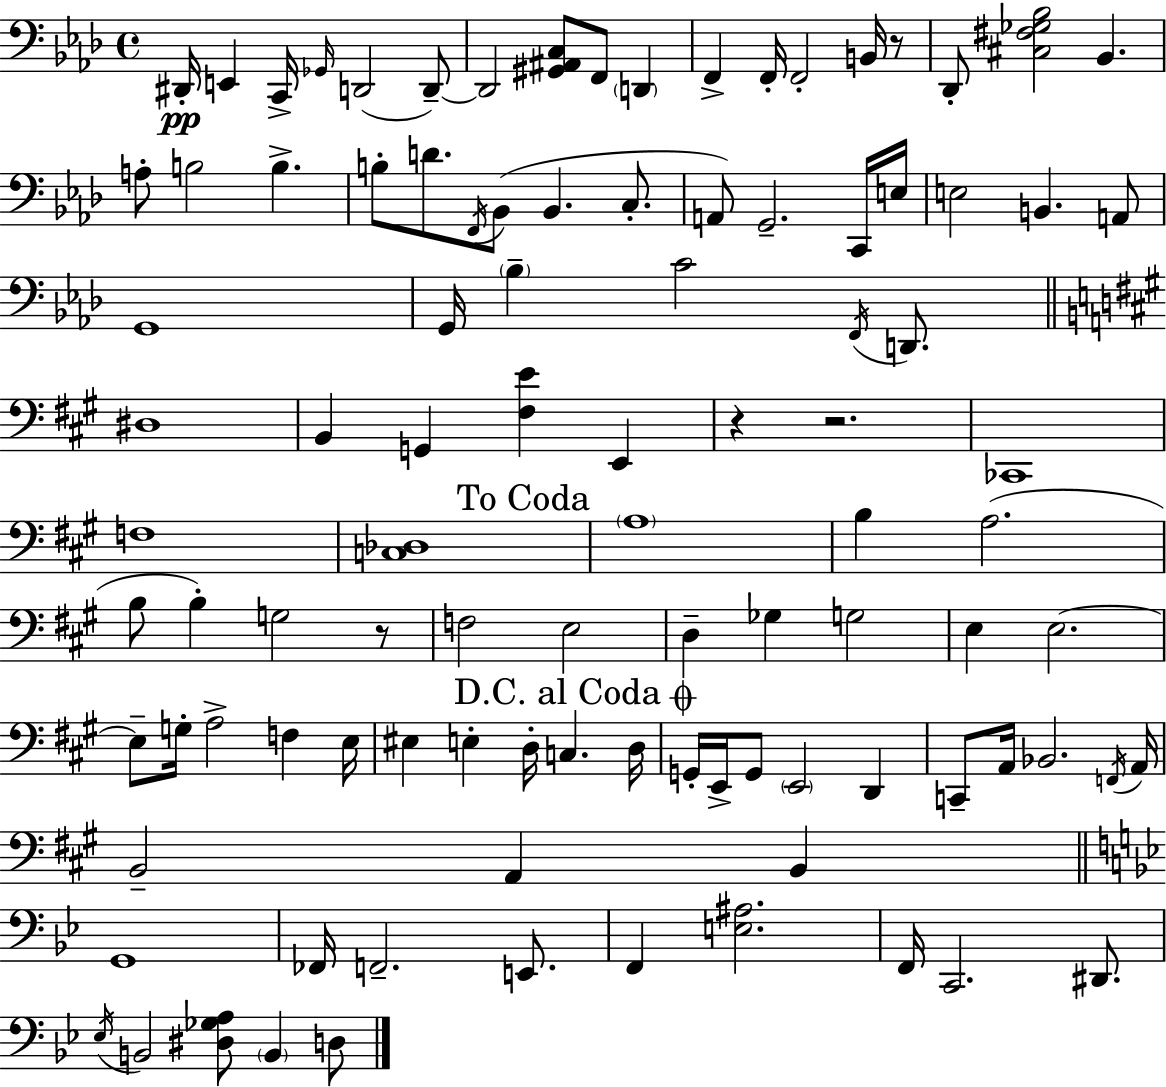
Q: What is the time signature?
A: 4/4